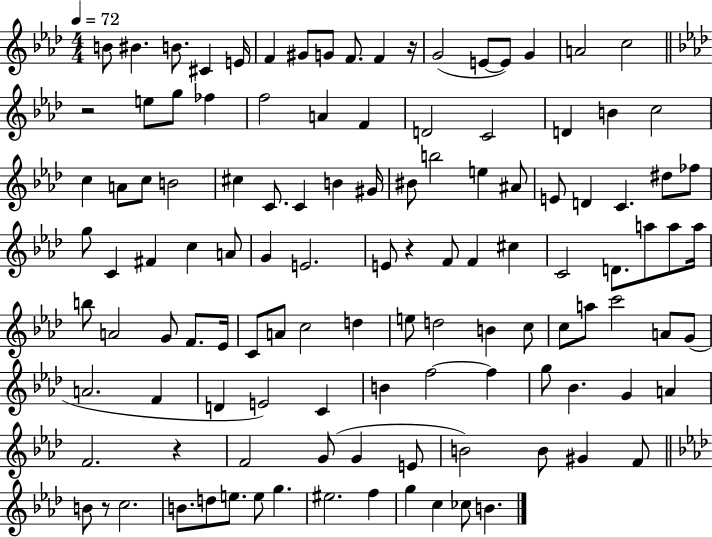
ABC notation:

X:1
T:
M:4/4
L:1/8
Q:1/4=72
K:Ab
=B ^B3 =B3/2 ^C2 =E/2 | F2 ^G =G F3/2 F2 z/2 | (G4 =E- =E) G2 | =A4 c4 ||
K:Fm
z4 =e g _f2 | f4 =A2 F2 | =D4 C4 | =D2 =B2 c4 |
c2 =A c =B4 | ^c2 =C3/2 =C2 =B2 ^G/2 | ^B =b4 =e2 ^A | =E =D2 C3 ^d _f |
g C2 ^F2 c2 =A | G2 =E6 | =E z2 F F2 ^c2 | C4 =D3/2 =a =a =a/2 |
=b =A4 G F3/2 E/2 | C =A c4 =d2 | =e =d4 =B2 c | c =a c'4 =A (G |
=A6 F2 | =D2 =E4) C2 | =B2 f4- f2 | g B3 G2 =A2 |
F6 z2 | F4 (G G2 =E | =B4) =B ^G2 F ||
K:Ab
=B z c6 | =B3/2 =d =e3/2 =e g3 | ^e6 f2 | g2 c2 _c =B3 |]